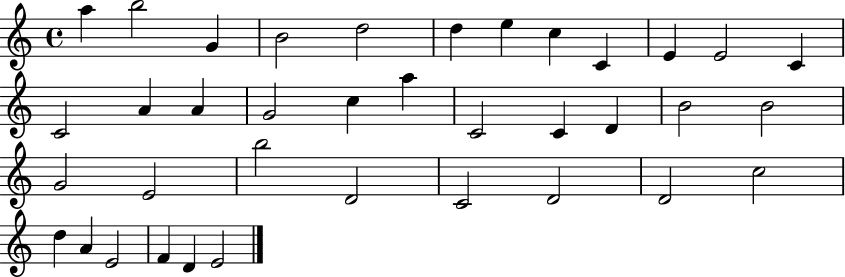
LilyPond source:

{
  \clef treble
  \time 4/4
  \defaultTimeSignature
  \key c \major
  a''4 b''2 g'4 | b'2 d''2 | d''4 e''4 c''4 c'4 | e'4 e'2 c'4 | \break c'2 a'4 a'4 | g'2 c''4 a''4 | c'2 c'4 d'4 | b'2 b'2 | \break g'2 e'2 | b''2 d'2 | c'2 d'2 | d'2 c''2 | \break d''4 a'4 e'2 | f'4 d'4 e'2 | \bar "|."
}